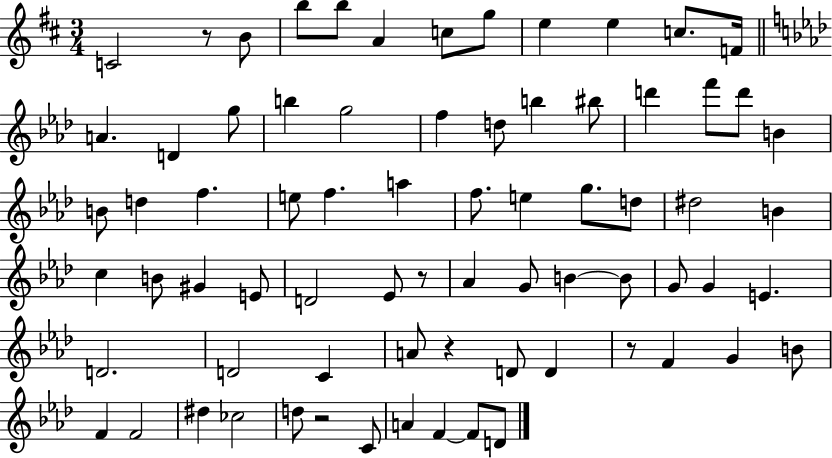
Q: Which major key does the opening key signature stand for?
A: D major